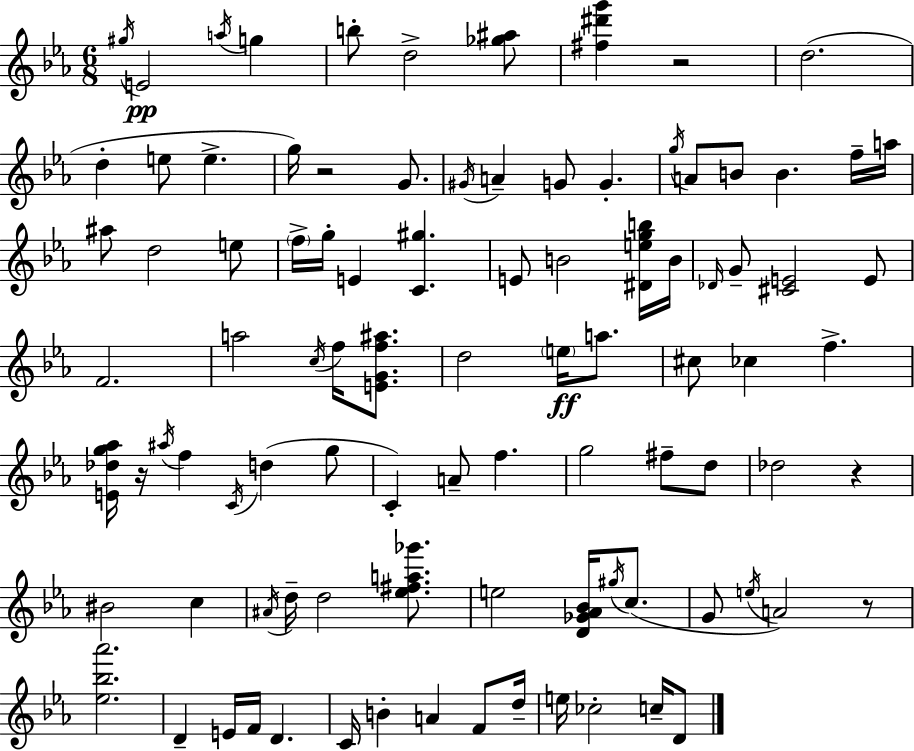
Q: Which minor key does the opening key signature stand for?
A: C minor